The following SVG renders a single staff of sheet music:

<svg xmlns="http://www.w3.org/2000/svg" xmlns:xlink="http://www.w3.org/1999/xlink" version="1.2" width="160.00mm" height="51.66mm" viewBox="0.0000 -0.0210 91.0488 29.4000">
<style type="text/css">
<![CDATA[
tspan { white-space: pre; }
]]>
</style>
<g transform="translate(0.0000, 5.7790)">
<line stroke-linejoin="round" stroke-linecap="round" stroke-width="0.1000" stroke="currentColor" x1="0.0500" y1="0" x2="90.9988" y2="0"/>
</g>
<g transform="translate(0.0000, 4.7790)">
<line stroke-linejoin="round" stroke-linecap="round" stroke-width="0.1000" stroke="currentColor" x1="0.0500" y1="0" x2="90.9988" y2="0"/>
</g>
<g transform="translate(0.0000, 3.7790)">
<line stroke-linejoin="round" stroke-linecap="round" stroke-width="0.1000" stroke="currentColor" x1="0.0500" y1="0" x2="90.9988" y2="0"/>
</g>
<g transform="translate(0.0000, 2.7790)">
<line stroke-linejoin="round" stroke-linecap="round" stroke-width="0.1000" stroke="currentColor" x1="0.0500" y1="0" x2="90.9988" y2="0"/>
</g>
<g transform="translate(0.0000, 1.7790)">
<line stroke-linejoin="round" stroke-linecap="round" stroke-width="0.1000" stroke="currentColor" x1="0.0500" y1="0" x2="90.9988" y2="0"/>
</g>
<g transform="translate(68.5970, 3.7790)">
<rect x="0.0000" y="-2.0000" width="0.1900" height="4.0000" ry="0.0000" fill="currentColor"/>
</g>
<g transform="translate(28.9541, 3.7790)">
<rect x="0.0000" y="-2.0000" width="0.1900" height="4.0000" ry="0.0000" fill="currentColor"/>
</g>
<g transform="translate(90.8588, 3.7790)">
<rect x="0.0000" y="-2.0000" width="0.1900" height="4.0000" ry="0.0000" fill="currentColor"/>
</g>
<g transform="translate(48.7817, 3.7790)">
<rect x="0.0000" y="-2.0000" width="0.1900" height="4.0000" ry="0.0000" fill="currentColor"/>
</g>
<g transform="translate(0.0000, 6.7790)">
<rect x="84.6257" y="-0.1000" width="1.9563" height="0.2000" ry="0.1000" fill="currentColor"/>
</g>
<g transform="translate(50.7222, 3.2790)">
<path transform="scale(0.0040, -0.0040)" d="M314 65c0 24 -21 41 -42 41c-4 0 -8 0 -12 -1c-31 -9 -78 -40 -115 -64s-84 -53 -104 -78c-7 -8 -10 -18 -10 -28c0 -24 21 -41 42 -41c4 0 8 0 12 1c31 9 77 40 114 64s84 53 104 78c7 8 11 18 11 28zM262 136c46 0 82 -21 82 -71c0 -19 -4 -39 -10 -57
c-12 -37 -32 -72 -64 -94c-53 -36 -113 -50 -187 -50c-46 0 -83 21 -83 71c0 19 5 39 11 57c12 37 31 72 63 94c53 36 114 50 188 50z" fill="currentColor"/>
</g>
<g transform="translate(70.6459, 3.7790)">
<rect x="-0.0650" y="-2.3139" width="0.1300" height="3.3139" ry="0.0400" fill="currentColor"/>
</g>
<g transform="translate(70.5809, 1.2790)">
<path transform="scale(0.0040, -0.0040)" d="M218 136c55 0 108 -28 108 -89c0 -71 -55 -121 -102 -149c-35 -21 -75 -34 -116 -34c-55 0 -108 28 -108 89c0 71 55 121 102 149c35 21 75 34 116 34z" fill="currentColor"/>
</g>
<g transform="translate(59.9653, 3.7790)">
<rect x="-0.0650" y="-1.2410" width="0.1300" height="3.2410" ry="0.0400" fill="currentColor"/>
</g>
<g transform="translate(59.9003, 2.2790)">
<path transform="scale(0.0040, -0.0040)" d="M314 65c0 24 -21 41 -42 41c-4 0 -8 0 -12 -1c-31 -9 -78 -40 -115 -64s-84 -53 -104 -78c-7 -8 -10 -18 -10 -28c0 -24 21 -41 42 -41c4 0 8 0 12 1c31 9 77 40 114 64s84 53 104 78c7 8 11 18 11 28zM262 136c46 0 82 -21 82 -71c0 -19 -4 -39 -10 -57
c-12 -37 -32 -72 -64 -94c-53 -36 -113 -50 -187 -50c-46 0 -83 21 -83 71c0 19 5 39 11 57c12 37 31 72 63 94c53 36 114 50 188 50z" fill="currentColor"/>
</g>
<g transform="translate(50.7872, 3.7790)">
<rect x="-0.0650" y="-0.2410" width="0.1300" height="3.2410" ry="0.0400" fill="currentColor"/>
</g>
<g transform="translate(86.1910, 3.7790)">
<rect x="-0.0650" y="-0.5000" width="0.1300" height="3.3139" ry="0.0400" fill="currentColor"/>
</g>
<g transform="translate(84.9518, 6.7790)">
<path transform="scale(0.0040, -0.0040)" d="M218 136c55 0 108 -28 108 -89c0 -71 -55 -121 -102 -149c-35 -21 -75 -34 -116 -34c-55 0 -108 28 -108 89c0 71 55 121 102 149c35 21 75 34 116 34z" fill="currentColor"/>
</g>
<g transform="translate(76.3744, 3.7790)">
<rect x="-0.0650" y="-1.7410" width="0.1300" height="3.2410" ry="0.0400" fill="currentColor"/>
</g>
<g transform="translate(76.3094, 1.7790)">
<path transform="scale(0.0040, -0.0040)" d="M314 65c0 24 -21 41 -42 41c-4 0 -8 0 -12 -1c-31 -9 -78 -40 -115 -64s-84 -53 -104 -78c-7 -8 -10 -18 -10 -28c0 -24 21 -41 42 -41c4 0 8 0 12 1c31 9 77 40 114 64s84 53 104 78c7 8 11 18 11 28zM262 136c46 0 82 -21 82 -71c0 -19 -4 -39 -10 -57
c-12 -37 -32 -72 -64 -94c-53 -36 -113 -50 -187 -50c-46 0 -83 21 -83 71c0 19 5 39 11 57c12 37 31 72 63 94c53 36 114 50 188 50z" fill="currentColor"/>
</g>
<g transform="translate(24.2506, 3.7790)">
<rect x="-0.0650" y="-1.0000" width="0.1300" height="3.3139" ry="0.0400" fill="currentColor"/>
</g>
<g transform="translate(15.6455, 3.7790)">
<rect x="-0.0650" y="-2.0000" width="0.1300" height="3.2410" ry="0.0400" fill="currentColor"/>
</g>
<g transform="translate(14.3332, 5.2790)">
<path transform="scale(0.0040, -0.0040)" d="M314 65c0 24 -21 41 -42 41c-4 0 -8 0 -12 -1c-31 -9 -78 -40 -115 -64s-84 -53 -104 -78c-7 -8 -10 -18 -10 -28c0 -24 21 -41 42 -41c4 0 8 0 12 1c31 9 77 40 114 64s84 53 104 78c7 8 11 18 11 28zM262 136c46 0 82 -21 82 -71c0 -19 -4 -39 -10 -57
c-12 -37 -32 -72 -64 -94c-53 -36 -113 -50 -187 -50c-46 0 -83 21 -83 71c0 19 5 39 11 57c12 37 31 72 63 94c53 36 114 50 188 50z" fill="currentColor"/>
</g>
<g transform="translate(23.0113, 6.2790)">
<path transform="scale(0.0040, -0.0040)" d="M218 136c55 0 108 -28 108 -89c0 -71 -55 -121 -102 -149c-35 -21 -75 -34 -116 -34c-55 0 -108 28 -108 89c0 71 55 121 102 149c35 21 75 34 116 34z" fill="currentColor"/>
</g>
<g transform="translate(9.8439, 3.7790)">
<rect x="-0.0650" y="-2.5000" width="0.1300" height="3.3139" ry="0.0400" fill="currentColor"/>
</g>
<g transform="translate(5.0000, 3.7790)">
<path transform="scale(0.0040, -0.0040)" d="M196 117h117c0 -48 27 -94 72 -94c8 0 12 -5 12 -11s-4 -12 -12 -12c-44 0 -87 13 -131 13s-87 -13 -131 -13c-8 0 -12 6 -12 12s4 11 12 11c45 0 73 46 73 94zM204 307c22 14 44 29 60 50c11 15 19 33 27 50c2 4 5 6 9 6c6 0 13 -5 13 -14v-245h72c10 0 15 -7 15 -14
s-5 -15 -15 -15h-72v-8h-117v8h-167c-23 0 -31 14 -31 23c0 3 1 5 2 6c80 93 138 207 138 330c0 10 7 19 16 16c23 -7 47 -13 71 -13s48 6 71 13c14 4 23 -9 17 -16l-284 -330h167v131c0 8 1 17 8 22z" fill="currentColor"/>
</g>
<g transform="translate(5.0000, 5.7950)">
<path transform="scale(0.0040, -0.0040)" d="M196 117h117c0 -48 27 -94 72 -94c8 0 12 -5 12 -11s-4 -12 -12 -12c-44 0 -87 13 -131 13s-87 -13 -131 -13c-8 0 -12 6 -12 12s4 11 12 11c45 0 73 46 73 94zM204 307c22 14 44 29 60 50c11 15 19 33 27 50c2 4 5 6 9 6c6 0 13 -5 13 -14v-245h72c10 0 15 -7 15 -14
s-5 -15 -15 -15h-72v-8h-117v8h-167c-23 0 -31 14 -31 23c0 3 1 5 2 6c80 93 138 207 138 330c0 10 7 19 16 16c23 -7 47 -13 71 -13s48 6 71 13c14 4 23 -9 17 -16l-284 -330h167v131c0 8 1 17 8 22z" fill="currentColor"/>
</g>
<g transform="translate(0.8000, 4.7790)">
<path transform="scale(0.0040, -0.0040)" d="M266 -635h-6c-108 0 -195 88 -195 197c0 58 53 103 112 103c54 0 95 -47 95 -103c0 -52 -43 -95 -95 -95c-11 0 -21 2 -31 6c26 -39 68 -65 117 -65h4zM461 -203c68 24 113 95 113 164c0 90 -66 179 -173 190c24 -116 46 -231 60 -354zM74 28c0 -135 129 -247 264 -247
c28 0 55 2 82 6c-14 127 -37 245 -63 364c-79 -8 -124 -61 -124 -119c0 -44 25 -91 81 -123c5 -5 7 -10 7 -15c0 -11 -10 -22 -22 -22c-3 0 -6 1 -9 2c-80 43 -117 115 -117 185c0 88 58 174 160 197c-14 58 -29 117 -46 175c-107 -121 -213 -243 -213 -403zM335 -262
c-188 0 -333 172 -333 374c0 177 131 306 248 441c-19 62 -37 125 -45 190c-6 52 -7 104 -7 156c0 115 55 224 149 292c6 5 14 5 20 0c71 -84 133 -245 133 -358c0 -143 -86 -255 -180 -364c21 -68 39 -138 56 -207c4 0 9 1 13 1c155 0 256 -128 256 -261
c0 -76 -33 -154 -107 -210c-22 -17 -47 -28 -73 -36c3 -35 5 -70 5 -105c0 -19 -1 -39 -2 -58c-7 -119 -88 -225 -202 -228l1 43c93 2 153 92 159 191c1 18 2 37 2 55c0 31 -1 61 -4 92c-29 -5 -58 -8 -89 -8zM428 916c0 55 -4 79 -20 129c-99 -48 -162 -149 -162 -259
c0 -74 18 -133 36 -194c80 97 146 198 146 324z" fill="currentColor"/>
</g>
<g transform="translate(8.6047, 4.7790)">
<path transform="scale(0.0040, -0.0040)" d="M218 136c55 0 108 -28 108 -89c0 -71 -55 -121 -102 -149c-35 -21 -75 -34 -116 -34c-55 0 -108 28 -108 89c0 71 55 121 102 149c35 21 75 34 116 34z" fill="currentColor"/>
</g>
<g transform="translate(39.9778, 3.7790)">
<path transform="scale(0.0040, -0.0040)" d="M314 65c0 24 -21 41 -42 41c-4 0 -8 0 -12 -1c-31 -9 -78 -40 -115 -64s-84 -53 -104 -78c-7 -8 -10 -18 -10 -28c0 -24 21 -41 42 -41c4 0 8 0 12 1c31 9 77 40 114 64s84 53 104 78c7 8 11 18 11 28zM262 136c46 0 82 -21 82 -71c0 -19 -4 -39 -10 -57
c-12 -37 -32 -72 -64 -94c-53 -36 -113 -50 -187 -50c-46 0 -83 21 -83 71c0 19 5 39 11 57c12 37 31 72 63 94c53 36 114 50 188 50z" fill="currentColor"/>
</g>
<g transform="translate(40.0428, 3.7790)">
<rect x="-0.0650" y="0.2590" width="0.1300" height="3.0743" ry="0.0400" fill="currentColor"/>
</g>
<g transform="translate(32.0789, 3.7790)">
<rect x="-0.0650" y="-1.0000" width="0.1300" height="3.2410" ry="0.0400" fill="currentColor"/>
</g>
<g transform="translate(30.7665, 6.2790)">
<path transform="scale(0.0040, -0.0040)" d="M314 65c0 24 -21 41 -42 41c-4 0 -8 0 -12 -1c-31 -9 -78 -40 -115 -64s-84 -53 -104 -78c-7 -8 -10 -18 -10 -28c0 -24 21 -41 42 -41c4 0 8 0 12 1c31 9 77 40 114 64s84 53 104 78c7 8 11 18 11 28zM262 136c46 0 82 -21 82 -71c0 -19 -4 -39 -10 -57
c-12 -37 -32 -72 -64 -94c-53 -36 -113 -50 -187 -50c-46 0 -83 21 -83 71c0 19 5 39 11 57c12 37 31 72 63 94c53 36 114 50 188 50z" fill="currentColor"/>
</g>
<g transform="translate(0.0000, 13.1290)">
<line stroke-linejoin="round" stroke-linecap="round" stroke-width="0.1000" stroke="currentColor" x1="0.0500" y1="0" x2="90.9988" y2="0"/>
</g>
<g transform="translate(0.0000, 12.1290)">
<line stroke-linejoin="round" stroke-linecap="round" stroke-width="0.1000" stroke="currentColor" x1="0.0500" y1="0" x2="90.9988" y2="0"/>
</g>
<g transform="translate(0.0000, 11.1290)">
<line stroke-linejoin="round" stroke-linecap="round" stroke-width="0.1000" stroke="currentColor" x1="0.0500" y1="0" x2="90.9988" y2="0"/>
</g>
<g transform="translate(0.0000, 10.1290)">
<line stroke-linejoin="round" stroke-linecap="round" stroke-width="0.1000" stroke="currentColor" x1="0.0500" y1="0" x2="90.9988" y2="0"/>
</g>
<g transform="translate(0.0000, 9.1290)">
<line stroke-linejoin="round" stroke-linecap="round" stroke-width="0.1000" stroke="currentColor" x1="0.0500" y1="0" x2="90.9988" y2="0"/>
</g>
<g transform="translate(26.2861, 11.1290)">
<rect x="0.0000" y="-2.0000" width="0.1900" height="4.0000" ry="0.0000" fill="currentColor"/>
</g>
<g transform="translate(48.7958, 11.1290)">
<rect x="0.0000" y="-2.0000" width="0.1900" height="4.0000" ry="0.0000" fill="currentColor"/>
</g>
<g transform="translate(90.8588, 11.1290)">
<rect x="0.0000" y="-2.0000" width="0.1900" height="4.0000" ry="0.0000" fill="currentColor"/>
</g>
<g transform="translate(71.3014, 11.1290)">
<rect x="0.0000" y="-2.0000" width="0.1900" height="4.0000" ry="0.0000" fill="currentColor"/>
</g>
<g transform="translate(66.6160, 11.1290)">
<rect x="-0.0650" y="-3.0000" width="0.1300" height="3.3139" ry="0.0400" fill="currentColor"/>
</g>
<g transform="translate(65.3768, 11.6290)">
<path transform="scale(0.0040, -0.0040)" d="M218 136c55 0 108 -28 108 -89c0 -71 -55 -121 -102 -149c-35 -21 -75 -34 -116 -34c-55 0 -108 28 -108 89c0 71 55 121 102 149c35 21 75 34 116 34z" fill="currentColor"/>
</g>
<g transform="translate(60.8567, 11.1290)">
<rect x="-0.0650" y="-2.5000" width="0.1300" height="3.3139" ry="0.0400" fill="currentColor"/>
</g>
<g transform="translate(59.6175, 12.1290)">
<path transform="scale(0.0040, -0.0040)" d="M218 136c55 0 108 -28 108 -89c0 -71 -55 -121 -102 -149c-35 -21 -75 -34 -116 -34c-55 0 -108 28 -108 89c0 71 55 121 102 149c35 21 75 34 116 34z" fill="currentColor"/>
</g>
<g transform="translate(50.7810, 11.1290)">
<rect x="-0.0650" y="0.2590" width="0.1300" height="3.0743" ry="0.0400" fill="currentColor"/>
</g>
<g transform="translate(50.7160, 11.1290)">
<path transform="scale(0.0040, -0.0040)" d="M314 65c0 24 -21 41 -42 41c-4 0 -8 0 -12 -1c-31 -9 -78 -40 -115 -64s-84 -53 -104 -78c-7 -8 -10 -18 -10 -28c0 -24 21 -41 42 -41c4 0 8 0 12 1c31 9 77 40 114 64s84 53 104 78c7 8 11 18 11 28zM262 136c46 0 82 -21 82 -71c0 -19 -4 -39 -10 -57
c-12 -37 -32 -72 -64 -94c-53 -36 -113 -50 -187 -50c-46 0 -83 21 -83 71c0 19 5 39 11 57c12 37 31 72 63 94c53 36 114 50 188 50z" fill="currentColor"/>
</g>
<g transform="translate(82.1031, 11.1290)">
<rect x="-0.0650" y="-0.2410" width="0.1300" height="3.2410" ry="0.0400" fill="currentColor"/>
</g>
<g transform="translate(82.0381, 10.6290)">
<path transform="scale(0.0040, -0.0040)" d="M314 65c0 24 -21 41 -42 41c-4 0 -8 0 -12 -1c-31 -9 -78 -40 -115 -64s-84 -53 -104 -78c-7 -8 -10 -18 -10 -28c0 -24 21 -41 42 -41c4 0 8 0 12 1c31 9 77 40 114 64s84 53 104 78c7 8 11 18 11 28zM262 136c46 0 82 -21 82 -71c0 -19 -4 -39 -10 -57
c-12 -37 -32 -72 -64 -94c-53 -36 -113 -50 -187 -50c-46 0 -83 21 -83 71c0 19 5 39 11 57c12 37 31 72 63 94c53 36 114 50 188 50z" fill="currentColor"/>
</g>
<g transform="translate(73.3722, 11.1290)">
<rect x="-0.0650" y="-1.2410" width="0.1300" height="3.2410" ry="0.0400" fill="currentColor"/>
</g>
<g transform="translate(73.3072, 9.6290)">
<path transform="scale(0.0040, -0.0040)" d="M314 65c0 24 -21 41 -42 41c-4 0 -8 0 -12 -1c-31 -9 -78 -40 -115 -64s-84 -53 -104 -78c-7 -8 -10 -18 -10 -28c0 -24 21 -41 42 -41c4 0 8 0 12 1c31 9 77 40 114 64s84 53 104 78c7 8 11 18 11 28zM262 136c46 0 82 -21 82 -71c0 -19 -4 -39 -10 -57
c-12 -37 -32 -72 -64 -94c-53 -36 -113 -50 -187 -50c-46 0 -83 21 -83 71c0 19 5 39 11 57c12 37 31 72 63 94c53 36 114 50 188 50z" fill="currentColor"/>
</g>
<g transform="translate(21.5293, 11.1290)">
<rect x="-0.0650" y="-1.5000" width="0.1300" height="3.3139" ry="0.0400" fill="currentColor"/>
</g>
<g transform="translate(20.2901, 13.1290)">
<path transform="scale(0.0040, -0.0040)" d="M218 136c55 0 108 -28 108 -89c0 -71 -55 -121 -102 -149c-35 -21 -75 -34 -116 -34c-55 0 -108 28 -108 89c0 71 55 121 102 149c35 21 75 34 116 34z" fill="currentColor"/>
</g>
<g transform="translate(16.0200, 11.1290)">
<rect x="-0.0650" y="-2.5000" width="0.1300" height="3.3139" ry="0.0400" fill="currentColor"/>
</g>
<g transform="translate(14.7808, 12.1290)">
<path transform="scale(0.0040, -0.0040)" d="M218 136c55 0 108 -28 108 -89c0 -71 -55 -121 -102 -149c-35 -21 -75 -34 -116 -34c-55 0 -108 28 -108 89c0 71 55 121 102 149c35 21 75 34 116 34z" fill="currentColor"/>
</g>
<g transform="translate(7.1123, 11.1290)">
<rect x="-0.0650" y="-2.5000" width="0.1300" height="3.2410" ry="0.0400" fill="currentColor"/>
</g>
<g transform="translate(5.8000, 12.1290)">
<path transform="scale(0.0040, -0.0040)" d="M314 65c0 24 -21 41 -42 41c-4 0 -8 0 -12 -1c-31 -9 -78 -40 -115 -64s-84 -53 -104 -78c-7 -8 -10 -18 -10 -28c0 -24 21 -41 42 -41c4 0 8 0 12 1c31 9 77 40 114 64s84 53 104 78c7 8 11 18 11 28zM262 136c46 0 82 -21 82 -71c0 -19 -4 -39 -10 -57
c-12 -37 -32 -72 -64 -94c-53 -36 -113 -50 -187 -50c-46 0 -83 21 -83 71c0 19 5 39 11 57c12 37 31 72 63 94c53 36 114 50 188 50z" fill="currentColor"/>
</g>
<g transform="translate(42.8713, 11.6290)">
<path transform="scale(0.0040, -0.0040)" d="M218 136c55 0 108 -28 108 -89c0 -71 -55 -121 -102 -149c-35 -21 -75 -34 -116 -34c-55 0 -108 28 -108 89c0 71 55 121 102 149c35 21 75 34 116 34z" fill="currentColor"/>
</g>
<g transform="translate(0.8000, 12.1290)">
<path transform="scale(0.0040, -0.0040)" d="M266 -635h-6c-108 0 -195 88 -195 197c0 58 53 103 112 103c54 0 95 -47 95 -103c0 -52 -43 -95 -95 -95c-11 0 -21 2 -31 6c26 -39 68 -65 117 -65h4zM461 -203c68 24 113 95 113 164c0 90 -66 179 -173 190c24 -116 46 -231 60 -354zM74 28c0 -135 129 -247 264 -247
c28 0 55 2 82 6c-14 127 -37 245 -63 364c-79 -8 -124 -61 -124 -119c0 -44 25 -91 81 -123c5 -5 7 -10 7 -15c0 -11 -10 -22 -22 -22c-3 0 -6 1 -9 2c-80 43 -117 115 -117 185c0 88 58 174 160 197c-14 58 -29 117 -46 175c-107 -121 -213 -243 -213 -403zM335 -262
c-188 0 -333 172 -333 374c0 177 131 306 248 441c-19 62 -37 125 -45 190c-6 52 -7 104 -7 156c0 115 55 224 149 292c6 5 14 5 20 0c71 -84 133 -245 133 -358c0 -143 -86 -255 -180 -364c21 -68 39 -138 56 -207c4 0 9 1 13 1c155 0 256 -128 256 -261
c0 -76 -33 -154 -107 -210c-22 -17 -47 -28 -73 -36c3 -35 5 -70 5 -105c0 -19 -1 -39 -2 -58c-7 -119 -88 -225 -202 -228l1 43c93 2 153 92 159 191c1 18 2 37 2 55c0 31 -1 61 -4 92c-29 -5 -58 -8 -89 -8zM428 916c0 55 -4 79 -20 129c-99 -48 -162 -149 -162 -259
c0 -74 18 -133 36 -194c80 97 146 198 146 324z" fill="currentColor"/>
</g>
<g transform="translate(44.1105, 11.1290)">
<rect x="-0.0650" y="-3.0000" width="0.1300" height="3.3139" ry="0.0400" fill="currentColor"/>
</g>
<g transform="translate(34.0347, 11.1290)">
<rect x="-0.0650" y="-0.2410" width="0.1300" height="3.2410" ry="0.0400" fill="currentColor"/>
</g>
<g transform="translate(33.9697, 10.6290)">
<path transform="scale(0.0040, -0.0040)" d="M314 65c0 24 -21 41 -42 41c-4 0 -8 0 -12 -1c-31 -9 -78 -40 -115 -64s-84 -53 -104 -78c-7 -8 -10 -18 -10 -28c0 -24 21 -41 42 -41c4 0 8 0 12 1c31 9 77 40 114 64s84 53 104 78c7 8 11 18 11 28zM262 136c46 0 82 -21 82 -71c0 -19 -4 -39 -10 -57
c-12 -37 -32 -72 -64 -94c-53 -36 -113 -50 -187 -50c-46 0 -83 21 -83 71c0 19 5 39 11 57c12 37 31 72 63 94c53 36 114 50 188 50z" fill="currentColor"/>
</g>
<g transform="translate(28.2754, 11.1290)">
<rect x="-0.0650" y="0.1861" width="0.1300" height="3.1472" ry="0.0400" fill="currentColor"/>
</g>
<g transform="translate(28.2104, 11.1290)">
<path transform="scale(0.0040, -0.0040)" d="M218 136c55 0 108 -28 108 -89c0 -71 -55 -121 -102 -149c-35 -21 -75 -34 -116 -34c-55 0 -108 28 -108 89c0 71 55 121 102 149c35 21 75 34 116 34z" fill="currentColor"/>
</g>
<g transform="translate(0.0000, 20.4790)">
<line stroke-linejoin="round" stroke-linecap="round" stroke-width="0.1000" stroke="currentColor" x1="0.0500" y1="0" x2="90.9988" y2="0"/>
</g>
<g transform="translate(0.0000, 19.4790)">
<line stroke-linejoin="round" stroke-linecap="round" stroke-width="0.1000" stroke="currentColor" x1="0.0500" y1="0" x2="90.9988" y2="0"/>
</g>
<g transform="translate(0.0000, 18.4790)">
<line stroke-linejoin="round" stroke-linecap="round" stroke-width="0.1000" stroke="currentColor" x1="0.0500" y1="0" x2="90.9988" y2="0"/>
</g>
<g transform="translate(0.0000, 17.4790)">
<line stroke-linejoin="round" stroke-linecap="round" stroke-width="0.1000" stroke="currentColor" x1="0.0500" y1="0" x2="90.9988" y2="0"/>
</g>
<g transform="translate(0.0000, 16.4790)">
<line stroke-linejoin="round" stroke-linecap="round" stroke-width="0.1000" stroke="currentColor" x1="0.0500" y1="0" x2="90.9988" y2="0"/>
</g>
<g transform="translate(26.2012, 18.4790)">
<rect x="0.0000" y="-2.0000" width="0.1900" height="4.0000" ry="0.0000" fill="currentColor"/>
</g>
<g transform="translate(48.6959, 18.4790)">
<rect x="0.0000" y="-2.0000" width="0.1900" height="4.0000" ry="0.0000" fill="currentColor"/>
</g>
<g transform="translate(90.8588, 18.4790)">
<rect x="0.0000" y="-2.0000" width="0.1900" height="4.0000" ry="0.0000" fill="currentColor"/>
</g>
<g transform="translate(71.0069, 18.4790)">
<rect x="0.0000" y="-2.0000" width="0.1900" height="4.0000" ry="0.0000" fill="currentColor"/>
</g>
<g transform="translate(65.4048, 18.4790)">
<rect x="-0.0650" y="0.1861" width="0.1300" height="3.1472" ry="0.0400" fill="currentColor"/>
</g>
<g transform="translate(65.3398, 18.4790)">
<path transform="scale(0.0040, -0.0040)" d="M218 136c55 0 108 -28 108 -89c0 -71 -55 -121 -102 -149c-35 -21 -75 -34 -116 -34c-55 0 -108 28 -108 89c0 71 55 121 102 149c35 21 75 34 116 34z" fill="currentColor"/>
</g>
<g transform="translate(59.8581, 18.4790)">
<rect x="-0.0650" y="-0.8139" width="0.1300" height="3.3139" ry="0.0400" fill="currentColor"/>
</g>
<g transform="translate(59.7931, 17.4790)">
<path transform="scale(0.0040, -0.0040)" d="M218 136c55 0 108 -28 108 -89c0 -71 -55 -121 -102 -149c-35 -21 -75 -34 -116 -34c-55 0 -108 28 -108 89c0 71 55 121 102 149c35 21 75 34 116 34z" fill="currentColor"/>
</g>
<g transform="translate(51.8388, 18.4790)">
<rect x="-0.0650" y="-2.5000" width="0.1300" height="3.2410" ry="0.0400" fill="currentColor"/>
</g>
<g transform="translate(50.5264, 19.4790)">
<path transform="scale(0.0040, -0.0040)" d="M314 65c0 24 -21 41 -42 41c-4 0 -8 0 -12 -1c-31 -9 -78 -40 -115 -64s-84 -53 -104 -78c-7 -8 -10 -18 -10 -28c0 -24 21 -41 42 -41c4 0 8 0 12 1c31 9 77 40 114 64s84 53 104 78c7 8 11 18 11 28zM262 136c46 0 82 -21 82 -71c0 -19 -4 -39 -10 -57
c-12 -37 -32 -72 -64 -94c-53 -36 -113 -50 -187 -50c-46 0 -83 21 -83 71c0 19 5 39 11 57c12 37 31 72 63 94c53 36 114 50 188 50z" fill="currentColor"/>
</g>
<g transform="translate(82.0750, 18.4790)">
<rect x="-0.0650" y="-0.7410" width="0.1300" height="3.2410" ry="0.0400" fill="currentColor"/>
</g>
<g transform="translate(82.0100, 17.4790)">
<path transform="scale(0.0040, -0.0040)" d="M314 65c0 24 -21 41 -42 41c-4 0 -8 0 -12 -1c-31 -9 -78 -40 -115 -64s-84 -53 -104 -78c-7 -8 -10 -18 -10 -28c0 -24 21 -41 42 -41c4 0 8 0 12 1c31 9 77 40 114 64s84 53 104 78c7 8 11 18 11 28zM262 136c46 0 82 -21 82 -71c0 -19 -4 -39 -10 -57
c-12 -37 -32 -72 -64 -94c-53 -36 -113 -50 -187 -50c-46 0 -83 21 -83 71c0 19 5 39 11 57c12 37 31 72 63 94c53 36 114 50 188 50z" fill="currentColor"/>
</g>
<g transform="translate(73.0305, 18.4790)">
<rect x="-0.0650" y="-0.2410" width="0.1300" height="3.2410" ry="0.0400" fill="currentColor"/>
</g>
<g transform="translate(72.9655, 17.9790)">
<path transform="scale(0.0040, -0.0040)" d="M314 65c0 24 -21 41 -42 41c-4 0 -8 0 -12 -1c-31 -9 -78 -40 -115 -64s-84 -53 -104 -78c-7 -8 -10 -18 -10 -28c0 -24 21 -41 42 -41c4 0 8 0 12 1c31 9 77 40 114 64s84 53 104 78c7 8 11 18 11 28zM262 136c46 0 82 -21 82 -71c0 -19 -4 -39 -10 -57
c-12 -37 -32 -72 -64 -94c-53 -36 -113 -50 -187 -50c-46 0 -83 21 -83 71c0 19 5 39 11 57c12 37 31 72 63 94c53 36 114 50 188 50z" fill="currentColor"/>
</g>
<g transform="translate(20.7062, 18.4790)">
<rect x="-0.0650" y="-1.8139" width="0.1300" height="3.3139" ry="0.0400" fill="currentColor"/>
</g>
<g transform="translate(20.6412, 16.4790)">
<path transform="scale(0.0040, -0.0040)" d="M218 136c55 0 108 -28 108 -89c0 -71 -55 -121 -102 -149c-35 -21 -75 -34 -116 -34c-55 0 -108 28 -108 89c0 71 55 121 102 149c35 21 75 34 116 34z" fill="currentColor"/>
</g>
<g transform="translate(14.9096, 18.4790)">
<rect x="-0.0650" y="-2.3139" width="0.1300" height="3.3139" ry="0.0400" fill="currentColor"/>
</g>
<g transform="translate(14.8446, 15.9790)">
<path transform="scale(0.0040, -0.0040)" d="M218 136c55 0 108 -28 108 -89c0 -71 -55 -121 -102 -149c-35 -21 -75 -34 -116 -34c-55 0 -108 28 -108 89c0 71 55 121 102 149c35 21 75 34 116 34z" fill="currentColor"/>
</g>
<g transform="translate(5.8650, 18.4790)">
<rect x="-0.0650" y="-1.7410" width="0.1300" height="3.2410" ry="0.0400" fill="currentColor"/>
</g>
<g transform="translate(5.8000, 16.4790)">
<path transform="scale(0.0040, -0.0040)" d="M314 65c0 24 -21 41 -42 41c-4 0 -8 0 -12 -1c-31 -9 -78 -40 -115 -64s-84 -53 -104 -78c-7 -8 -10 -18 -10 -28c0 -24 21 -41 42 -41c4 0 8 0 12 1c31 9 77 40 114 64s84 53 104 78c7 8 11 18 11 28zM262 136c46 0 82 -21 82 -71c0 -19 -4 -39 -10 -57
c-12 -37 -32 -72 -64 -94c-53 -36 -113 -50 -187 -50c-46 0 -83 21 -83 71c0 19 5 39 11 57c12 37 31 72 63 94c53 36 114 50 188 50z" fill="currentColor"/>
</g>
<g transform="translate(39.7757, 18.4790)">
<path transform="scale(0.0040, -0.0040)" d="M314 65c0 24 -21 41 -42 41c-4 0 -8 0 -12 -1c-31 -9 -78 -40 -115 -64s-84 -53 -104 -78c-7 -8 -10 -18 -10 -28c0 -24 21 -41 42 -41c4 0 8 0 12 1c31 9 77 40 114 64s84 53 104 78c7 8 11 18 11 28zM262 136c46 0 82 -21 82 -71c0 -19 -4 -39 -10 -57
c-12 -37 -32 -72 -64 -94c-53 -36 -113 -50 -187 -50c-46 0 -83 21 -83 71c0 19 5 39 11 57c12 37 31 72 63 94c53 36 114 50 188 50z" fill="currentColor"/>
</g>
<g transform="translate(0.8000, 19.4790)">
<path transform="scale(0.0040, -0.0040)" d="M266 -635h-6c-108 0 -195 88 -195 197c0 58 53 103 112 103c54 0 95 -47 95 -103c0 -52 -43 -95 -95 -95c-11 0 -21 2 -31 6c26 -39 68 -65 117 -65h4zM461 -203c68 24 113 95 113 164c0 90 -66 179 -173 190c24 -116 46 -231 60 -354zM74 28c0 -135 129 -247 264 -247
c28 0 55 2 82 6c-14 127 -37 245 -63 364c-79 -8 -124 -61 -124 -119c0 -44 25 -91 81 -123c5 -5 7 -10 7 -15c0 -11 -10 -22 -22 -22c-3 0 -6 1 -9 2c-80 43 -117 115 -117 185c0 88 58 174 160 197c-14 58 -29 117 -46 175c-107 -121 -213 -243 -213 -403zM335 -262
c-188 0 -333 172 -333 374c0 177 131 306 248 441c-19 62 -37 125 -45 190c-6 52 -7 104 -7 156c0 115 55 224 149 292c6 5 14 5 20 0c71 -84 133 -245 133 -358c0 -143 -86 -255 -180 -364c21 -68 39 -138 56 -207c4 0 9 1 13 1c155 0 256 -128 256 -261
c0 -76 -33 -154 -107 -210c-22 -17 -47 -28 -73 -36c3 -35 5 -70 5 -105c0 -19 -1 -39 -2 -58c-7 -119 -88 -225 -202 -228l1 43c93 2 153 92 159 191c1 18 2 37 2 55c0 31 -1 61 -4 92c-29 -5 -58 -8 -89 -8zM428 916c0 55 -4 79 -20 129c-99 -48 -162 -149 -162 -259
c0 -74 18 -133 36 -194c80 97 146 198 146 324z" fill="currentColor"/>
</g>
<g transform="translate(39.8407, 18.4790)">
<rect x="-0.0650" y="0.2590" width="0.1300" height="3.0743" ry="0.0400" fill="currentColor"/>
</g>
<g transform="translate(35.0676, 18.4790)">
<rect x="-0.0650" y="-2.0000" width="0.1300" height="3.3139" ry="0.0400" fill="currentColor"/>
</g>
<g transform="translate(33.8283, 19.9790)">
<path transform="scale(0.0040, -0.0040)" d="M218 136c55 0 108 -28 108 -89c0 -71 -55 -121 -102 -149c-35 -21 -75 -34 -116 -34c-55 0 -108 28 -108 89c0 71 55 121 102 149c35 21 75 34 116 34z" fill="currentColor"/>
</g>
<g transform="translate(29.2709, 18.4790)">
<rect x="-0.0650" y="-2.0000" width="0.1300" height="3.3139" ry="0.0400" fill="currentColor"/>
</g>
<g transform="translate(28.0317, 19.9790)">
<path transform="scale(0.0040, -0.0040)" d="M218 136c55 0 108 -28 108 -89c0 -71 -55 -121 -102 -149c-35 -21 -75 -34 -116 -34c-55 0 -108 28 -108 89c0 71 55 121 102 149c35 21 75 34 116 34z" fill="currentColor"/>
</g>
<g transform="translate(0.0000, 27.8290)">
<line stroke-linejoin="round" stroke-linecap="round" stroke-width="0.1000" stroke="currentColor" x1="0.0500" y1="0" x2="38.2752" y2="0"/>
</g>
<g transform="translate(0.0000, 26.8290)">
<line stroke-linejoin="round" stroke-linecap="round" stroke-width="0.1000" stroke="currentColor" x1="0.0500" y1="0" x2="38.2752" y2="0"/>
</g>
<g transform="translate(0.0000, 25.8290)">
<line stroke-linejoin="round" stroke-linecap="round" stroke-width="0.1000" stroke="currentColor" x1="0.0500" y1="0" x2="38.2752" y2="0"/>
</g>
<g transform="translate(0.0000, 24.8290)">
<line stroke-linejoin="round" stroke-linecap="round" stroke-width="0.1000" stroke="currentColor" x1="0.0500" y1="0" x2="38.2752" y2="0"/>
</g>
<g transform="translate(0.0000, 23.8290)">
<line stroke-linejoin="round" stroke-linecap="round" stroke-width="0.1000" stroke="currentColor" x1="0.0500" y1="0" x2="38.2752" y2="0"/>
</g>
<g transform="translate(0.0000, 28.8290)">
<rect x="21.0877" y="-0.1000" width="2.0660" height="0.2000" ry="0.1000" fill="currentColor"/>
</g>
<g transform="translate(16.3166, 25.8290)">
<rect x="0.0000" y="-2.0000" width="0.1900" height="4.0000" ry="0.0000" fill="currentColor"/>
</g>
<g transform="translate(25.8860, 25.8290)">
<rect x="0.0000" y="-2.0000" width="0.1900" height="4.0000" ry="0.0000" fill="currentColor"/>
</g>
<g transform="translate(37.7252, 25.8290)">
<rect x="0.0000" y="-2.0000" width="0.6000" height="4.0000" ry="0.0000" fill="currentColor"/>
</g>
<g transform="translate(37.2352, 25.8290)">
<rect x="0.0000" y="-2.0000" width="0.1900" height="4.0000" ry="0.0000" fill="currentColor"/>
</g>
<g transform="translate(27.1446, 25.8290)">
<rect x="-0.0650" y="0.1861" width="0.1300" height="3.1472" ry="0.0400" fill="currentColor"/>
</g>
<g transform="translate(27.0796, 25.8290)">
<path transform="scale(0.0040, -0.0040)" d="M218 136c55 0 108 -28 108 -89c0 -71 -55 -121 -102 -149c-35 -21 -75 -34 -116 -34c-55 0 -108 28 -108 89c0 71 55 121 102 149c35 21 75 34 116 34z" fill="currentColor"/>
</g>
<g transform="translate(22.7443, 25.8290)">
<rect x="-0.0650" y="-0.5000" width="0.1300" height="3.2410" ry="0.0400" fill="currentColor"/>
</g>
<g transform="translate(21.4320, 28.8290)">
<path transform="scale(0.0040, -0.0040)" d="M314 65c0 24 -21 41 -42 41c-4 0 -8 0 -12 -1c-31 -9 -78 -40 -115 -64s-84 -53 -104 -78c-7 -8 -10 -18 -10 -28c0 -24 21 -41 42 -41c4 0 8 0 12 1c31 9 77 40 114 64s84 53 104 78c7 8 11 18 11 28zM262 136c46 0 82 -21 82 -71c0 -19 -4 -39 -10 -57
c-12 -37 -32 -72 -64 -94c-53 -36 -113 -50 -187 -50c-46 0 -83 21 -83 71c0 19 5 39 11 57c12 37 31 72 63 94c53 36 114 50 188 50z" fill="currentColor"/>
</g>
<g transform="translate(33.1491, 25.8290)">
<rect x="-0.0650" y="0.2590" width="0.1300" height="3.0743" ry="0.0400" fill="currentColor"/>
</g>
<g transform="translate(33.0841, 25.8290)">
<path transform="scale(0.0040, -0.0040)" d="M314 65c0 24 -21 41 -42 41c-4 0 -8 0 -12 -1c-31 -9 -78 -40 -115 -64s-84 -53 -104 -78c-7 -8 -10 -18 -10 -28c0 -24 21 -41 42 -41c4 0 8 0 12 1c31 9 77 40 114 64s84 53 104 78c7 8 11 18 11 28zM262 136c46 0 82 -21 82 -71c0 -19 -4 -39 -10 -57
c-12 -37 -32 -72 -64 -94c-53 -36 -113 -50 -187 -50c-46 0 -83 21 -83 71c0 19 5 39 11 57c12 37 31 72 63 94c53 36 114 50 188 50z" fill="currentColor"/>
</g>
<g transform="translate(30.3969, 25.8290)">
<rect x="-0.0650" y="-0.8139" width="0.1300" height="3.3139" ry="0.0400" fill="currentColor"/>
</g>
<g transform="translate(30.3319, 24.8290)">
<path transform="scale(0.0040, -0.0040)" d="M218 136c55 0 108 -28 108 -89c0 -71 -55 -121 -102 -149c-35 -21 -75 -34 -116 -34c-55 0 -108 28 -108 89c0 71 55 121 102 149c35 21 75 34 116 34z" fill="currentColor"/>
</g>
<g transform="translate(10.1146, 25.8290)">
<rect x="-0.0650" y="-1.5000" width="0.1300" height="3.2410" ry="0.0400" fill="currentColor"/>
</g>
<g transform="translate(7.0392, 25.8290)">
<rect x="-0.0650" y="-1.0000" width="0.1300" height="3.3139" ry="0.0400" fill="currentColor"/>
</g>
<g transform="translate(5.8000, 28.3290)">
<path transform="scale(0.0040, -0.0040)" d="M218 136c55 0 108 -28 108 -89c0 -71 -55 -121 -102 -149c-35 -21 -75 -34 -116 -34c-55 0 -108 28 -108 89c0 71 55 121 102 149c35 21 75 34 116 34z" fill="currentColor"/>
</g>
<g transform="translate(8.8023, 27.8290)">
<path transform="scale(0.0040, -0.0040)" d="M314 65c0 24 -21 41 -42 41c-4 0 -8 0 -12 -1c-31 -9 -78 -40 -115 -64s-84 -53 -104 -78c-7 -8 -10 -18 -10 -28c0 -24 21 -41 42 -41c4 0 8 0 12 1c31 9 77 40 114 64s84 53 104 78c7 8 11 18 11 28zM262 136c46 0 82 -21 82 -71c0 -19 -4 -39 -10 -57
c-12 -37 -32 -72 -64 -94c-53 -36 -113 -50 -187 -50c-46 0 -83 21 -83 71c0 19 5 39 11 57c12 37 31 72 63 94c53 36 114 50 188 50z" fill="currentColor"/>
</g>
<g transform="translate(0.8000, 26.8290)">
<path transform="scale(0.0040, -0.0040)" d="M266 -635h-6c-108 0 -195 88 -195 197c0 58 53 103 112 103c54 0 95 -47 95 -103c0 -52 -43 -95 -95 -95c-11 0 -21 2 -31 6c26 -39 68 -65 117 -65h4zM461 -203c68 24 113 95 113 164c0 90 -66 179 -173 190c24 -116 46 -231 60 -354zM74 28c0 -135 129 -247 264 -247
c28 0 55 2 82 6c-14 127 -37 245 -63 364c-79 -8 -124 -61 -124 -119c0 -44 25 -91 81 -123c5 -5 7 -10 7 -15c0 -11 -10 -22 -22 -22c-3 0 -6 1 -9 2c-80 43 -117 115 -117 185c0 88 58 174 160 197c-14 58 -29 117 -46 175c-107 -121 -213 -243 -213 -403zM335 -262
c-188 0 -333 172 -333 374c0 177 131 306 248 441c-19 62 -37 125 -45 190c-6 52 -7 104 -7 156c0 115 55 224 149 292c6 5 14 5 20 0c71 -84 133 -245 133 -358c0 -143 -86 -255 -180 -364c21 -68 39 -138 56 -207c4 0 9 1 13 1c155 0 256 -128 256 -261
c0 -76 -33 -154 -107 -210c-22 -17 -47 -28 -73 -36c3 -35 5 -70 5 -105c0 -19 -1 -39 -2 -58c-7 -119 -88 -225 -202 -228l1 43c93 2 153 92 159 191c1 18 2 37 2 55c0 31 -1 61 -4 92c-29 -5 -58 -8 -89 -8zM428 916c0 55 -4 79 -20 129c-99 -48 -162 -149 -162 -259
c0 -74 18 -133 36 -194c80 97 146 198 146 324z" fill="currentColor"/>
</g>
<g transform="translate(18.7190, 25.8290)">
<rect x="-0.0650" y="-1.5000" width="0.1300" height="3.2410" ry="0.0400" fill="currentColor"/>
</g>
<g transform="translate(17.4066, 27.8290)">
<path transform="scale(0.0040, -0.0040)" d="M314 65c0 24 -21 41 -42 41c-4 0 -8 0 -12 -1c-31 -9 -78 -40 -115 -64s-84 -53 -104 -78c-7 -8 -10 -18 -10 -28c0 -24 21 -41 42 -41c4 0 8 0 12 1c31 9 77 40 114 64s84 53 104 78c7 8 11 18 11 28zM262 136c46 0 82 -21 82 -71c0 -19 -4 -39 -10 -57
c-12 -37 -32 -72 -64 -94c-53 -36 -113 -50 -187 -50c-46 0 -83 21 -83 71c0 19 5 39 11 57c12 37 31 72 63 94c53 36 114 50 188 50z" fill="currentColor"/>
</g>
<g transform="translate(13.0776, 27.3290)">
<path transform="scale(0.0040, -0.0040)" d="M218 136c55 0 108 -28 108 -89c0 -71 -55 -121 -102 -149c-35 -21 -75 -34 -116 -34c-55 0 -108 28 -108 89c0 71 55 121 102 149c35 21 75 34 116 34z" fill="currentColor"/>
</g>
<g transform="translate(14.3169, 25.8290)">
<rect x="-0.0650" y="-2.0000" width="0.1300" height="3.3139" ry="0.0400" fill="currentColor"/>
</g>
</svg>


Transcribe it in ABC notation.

X:1
T:
M:4/4
L:1/8
K:C
G2 F4 D2 | D4 B4 | c4 e4 | g2 f4 C2 |
G4 G2 E2 | B2 c4 A2 | B4 G2 A2 | e4 c4 |
f4 g2 f2 | F2 F2 B4 | G4 d2 B2 | c4 d4 |
D2 E4 F2 | E4 C4 | B2 d2 B4 |]